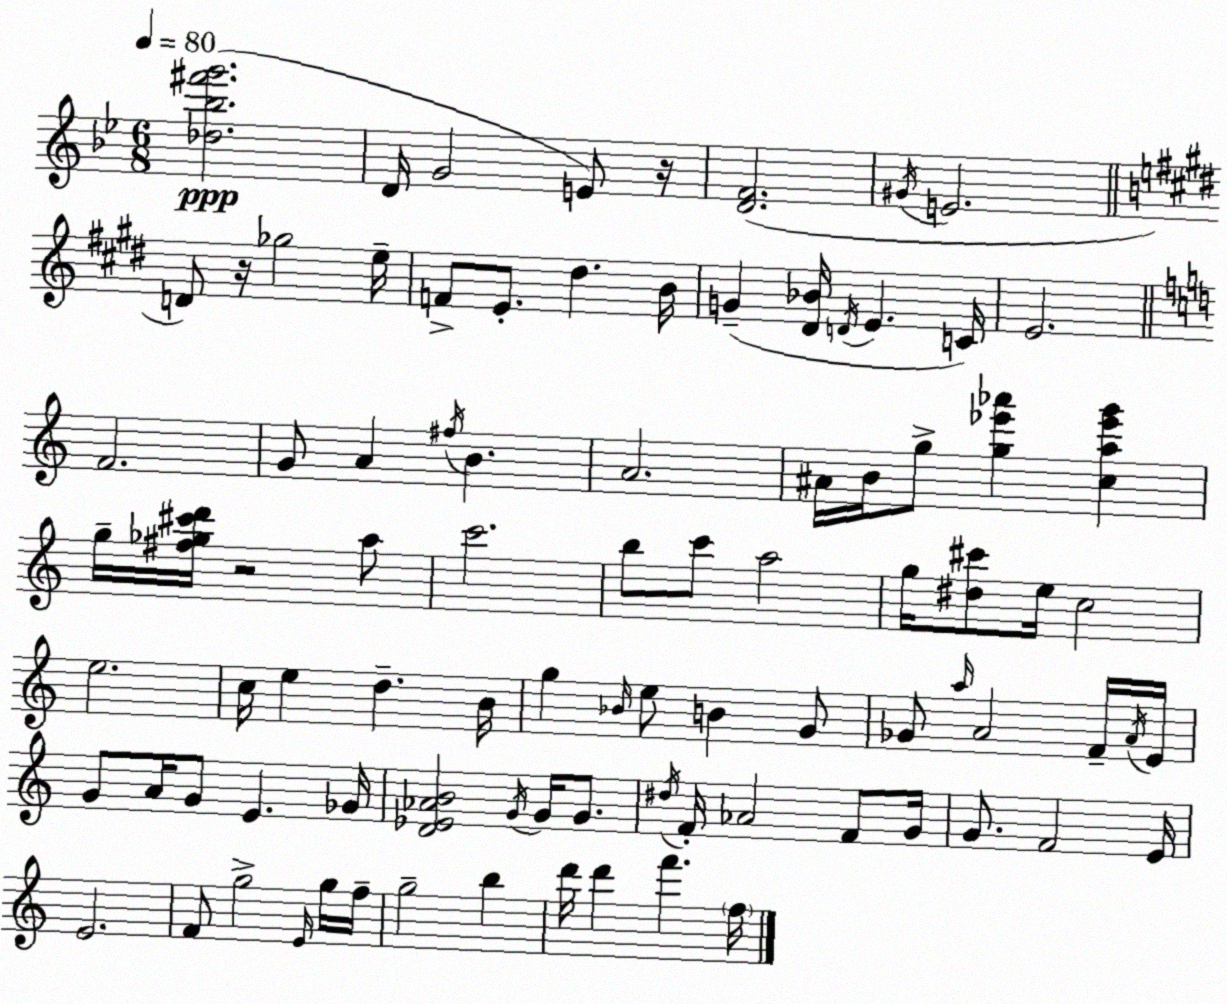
X:1
T:
M:6/8
L:1/8
Q:1/4=80
K:Bb
(!ppp![_db^f'g']6 | D/2 G4 =E) z/2 | ([DF]6 | {/^G/2} =E6 ||
K:E
=D) z/2 _g4 !tenuto!e/2 | !accent!=F .E3/2 d3 B/2 | (!tenuto!=G2 [D_B]/2 {/=D/2} E3 =C/2) | E6 ||
K:C
F6 | G A2 {/^f/2} B3 | A6 | ^A/2 B/2 !accent!g [g_e'_a']2 [c=a_e'g']2 |
!tenuto!g/2 [^f_g^c'd']/2 z4 a | c'6 | b c' a4 | g/2 [^d^c'] e/2 =c4 |
e6 | c/2 e2 !tenuto!d3 B/2 | g2 {_B/2} e =B2 G | _G {a/2} A4 !tenuto!F/2 {/A/2} E/2 |
G A/2 G E3 _G/2 | [D_E_AB]4 {/G/2} G/2 G3/2 | {/^d/2} .F/2 _A4 F G/2 | G3/2 F4 E/2 |
E6 | F !accent!g4 {E/2} g/2 !tenuto!f/2 | !tenuto!g4 b2 | d'/2 d'2 f'3 f/2 |]